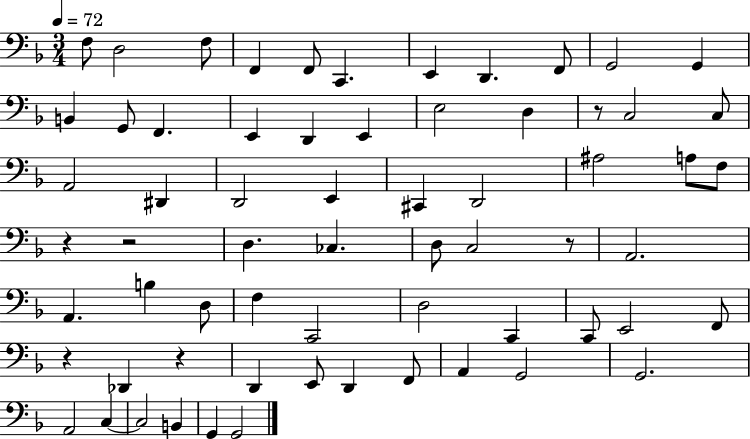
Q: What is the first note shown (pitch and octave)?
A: F3